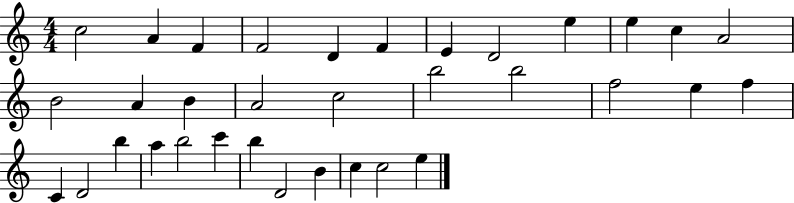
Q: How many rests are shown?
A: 0